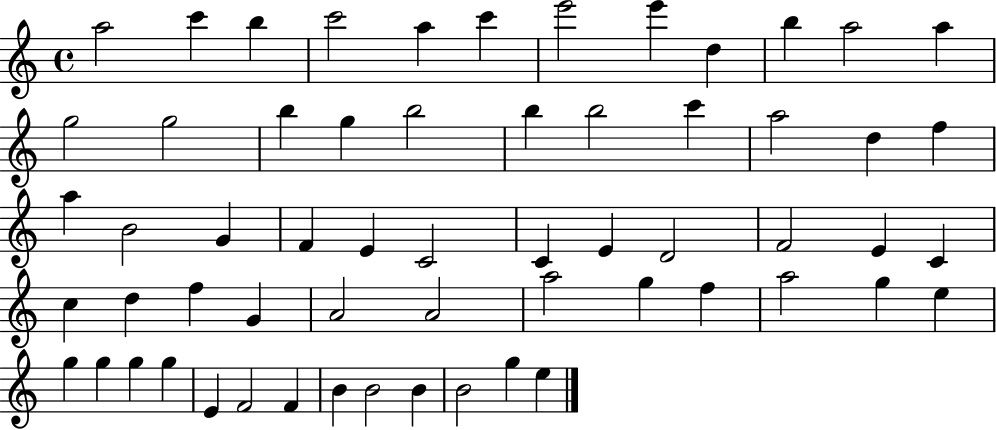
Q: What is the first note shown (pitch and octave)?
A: A5